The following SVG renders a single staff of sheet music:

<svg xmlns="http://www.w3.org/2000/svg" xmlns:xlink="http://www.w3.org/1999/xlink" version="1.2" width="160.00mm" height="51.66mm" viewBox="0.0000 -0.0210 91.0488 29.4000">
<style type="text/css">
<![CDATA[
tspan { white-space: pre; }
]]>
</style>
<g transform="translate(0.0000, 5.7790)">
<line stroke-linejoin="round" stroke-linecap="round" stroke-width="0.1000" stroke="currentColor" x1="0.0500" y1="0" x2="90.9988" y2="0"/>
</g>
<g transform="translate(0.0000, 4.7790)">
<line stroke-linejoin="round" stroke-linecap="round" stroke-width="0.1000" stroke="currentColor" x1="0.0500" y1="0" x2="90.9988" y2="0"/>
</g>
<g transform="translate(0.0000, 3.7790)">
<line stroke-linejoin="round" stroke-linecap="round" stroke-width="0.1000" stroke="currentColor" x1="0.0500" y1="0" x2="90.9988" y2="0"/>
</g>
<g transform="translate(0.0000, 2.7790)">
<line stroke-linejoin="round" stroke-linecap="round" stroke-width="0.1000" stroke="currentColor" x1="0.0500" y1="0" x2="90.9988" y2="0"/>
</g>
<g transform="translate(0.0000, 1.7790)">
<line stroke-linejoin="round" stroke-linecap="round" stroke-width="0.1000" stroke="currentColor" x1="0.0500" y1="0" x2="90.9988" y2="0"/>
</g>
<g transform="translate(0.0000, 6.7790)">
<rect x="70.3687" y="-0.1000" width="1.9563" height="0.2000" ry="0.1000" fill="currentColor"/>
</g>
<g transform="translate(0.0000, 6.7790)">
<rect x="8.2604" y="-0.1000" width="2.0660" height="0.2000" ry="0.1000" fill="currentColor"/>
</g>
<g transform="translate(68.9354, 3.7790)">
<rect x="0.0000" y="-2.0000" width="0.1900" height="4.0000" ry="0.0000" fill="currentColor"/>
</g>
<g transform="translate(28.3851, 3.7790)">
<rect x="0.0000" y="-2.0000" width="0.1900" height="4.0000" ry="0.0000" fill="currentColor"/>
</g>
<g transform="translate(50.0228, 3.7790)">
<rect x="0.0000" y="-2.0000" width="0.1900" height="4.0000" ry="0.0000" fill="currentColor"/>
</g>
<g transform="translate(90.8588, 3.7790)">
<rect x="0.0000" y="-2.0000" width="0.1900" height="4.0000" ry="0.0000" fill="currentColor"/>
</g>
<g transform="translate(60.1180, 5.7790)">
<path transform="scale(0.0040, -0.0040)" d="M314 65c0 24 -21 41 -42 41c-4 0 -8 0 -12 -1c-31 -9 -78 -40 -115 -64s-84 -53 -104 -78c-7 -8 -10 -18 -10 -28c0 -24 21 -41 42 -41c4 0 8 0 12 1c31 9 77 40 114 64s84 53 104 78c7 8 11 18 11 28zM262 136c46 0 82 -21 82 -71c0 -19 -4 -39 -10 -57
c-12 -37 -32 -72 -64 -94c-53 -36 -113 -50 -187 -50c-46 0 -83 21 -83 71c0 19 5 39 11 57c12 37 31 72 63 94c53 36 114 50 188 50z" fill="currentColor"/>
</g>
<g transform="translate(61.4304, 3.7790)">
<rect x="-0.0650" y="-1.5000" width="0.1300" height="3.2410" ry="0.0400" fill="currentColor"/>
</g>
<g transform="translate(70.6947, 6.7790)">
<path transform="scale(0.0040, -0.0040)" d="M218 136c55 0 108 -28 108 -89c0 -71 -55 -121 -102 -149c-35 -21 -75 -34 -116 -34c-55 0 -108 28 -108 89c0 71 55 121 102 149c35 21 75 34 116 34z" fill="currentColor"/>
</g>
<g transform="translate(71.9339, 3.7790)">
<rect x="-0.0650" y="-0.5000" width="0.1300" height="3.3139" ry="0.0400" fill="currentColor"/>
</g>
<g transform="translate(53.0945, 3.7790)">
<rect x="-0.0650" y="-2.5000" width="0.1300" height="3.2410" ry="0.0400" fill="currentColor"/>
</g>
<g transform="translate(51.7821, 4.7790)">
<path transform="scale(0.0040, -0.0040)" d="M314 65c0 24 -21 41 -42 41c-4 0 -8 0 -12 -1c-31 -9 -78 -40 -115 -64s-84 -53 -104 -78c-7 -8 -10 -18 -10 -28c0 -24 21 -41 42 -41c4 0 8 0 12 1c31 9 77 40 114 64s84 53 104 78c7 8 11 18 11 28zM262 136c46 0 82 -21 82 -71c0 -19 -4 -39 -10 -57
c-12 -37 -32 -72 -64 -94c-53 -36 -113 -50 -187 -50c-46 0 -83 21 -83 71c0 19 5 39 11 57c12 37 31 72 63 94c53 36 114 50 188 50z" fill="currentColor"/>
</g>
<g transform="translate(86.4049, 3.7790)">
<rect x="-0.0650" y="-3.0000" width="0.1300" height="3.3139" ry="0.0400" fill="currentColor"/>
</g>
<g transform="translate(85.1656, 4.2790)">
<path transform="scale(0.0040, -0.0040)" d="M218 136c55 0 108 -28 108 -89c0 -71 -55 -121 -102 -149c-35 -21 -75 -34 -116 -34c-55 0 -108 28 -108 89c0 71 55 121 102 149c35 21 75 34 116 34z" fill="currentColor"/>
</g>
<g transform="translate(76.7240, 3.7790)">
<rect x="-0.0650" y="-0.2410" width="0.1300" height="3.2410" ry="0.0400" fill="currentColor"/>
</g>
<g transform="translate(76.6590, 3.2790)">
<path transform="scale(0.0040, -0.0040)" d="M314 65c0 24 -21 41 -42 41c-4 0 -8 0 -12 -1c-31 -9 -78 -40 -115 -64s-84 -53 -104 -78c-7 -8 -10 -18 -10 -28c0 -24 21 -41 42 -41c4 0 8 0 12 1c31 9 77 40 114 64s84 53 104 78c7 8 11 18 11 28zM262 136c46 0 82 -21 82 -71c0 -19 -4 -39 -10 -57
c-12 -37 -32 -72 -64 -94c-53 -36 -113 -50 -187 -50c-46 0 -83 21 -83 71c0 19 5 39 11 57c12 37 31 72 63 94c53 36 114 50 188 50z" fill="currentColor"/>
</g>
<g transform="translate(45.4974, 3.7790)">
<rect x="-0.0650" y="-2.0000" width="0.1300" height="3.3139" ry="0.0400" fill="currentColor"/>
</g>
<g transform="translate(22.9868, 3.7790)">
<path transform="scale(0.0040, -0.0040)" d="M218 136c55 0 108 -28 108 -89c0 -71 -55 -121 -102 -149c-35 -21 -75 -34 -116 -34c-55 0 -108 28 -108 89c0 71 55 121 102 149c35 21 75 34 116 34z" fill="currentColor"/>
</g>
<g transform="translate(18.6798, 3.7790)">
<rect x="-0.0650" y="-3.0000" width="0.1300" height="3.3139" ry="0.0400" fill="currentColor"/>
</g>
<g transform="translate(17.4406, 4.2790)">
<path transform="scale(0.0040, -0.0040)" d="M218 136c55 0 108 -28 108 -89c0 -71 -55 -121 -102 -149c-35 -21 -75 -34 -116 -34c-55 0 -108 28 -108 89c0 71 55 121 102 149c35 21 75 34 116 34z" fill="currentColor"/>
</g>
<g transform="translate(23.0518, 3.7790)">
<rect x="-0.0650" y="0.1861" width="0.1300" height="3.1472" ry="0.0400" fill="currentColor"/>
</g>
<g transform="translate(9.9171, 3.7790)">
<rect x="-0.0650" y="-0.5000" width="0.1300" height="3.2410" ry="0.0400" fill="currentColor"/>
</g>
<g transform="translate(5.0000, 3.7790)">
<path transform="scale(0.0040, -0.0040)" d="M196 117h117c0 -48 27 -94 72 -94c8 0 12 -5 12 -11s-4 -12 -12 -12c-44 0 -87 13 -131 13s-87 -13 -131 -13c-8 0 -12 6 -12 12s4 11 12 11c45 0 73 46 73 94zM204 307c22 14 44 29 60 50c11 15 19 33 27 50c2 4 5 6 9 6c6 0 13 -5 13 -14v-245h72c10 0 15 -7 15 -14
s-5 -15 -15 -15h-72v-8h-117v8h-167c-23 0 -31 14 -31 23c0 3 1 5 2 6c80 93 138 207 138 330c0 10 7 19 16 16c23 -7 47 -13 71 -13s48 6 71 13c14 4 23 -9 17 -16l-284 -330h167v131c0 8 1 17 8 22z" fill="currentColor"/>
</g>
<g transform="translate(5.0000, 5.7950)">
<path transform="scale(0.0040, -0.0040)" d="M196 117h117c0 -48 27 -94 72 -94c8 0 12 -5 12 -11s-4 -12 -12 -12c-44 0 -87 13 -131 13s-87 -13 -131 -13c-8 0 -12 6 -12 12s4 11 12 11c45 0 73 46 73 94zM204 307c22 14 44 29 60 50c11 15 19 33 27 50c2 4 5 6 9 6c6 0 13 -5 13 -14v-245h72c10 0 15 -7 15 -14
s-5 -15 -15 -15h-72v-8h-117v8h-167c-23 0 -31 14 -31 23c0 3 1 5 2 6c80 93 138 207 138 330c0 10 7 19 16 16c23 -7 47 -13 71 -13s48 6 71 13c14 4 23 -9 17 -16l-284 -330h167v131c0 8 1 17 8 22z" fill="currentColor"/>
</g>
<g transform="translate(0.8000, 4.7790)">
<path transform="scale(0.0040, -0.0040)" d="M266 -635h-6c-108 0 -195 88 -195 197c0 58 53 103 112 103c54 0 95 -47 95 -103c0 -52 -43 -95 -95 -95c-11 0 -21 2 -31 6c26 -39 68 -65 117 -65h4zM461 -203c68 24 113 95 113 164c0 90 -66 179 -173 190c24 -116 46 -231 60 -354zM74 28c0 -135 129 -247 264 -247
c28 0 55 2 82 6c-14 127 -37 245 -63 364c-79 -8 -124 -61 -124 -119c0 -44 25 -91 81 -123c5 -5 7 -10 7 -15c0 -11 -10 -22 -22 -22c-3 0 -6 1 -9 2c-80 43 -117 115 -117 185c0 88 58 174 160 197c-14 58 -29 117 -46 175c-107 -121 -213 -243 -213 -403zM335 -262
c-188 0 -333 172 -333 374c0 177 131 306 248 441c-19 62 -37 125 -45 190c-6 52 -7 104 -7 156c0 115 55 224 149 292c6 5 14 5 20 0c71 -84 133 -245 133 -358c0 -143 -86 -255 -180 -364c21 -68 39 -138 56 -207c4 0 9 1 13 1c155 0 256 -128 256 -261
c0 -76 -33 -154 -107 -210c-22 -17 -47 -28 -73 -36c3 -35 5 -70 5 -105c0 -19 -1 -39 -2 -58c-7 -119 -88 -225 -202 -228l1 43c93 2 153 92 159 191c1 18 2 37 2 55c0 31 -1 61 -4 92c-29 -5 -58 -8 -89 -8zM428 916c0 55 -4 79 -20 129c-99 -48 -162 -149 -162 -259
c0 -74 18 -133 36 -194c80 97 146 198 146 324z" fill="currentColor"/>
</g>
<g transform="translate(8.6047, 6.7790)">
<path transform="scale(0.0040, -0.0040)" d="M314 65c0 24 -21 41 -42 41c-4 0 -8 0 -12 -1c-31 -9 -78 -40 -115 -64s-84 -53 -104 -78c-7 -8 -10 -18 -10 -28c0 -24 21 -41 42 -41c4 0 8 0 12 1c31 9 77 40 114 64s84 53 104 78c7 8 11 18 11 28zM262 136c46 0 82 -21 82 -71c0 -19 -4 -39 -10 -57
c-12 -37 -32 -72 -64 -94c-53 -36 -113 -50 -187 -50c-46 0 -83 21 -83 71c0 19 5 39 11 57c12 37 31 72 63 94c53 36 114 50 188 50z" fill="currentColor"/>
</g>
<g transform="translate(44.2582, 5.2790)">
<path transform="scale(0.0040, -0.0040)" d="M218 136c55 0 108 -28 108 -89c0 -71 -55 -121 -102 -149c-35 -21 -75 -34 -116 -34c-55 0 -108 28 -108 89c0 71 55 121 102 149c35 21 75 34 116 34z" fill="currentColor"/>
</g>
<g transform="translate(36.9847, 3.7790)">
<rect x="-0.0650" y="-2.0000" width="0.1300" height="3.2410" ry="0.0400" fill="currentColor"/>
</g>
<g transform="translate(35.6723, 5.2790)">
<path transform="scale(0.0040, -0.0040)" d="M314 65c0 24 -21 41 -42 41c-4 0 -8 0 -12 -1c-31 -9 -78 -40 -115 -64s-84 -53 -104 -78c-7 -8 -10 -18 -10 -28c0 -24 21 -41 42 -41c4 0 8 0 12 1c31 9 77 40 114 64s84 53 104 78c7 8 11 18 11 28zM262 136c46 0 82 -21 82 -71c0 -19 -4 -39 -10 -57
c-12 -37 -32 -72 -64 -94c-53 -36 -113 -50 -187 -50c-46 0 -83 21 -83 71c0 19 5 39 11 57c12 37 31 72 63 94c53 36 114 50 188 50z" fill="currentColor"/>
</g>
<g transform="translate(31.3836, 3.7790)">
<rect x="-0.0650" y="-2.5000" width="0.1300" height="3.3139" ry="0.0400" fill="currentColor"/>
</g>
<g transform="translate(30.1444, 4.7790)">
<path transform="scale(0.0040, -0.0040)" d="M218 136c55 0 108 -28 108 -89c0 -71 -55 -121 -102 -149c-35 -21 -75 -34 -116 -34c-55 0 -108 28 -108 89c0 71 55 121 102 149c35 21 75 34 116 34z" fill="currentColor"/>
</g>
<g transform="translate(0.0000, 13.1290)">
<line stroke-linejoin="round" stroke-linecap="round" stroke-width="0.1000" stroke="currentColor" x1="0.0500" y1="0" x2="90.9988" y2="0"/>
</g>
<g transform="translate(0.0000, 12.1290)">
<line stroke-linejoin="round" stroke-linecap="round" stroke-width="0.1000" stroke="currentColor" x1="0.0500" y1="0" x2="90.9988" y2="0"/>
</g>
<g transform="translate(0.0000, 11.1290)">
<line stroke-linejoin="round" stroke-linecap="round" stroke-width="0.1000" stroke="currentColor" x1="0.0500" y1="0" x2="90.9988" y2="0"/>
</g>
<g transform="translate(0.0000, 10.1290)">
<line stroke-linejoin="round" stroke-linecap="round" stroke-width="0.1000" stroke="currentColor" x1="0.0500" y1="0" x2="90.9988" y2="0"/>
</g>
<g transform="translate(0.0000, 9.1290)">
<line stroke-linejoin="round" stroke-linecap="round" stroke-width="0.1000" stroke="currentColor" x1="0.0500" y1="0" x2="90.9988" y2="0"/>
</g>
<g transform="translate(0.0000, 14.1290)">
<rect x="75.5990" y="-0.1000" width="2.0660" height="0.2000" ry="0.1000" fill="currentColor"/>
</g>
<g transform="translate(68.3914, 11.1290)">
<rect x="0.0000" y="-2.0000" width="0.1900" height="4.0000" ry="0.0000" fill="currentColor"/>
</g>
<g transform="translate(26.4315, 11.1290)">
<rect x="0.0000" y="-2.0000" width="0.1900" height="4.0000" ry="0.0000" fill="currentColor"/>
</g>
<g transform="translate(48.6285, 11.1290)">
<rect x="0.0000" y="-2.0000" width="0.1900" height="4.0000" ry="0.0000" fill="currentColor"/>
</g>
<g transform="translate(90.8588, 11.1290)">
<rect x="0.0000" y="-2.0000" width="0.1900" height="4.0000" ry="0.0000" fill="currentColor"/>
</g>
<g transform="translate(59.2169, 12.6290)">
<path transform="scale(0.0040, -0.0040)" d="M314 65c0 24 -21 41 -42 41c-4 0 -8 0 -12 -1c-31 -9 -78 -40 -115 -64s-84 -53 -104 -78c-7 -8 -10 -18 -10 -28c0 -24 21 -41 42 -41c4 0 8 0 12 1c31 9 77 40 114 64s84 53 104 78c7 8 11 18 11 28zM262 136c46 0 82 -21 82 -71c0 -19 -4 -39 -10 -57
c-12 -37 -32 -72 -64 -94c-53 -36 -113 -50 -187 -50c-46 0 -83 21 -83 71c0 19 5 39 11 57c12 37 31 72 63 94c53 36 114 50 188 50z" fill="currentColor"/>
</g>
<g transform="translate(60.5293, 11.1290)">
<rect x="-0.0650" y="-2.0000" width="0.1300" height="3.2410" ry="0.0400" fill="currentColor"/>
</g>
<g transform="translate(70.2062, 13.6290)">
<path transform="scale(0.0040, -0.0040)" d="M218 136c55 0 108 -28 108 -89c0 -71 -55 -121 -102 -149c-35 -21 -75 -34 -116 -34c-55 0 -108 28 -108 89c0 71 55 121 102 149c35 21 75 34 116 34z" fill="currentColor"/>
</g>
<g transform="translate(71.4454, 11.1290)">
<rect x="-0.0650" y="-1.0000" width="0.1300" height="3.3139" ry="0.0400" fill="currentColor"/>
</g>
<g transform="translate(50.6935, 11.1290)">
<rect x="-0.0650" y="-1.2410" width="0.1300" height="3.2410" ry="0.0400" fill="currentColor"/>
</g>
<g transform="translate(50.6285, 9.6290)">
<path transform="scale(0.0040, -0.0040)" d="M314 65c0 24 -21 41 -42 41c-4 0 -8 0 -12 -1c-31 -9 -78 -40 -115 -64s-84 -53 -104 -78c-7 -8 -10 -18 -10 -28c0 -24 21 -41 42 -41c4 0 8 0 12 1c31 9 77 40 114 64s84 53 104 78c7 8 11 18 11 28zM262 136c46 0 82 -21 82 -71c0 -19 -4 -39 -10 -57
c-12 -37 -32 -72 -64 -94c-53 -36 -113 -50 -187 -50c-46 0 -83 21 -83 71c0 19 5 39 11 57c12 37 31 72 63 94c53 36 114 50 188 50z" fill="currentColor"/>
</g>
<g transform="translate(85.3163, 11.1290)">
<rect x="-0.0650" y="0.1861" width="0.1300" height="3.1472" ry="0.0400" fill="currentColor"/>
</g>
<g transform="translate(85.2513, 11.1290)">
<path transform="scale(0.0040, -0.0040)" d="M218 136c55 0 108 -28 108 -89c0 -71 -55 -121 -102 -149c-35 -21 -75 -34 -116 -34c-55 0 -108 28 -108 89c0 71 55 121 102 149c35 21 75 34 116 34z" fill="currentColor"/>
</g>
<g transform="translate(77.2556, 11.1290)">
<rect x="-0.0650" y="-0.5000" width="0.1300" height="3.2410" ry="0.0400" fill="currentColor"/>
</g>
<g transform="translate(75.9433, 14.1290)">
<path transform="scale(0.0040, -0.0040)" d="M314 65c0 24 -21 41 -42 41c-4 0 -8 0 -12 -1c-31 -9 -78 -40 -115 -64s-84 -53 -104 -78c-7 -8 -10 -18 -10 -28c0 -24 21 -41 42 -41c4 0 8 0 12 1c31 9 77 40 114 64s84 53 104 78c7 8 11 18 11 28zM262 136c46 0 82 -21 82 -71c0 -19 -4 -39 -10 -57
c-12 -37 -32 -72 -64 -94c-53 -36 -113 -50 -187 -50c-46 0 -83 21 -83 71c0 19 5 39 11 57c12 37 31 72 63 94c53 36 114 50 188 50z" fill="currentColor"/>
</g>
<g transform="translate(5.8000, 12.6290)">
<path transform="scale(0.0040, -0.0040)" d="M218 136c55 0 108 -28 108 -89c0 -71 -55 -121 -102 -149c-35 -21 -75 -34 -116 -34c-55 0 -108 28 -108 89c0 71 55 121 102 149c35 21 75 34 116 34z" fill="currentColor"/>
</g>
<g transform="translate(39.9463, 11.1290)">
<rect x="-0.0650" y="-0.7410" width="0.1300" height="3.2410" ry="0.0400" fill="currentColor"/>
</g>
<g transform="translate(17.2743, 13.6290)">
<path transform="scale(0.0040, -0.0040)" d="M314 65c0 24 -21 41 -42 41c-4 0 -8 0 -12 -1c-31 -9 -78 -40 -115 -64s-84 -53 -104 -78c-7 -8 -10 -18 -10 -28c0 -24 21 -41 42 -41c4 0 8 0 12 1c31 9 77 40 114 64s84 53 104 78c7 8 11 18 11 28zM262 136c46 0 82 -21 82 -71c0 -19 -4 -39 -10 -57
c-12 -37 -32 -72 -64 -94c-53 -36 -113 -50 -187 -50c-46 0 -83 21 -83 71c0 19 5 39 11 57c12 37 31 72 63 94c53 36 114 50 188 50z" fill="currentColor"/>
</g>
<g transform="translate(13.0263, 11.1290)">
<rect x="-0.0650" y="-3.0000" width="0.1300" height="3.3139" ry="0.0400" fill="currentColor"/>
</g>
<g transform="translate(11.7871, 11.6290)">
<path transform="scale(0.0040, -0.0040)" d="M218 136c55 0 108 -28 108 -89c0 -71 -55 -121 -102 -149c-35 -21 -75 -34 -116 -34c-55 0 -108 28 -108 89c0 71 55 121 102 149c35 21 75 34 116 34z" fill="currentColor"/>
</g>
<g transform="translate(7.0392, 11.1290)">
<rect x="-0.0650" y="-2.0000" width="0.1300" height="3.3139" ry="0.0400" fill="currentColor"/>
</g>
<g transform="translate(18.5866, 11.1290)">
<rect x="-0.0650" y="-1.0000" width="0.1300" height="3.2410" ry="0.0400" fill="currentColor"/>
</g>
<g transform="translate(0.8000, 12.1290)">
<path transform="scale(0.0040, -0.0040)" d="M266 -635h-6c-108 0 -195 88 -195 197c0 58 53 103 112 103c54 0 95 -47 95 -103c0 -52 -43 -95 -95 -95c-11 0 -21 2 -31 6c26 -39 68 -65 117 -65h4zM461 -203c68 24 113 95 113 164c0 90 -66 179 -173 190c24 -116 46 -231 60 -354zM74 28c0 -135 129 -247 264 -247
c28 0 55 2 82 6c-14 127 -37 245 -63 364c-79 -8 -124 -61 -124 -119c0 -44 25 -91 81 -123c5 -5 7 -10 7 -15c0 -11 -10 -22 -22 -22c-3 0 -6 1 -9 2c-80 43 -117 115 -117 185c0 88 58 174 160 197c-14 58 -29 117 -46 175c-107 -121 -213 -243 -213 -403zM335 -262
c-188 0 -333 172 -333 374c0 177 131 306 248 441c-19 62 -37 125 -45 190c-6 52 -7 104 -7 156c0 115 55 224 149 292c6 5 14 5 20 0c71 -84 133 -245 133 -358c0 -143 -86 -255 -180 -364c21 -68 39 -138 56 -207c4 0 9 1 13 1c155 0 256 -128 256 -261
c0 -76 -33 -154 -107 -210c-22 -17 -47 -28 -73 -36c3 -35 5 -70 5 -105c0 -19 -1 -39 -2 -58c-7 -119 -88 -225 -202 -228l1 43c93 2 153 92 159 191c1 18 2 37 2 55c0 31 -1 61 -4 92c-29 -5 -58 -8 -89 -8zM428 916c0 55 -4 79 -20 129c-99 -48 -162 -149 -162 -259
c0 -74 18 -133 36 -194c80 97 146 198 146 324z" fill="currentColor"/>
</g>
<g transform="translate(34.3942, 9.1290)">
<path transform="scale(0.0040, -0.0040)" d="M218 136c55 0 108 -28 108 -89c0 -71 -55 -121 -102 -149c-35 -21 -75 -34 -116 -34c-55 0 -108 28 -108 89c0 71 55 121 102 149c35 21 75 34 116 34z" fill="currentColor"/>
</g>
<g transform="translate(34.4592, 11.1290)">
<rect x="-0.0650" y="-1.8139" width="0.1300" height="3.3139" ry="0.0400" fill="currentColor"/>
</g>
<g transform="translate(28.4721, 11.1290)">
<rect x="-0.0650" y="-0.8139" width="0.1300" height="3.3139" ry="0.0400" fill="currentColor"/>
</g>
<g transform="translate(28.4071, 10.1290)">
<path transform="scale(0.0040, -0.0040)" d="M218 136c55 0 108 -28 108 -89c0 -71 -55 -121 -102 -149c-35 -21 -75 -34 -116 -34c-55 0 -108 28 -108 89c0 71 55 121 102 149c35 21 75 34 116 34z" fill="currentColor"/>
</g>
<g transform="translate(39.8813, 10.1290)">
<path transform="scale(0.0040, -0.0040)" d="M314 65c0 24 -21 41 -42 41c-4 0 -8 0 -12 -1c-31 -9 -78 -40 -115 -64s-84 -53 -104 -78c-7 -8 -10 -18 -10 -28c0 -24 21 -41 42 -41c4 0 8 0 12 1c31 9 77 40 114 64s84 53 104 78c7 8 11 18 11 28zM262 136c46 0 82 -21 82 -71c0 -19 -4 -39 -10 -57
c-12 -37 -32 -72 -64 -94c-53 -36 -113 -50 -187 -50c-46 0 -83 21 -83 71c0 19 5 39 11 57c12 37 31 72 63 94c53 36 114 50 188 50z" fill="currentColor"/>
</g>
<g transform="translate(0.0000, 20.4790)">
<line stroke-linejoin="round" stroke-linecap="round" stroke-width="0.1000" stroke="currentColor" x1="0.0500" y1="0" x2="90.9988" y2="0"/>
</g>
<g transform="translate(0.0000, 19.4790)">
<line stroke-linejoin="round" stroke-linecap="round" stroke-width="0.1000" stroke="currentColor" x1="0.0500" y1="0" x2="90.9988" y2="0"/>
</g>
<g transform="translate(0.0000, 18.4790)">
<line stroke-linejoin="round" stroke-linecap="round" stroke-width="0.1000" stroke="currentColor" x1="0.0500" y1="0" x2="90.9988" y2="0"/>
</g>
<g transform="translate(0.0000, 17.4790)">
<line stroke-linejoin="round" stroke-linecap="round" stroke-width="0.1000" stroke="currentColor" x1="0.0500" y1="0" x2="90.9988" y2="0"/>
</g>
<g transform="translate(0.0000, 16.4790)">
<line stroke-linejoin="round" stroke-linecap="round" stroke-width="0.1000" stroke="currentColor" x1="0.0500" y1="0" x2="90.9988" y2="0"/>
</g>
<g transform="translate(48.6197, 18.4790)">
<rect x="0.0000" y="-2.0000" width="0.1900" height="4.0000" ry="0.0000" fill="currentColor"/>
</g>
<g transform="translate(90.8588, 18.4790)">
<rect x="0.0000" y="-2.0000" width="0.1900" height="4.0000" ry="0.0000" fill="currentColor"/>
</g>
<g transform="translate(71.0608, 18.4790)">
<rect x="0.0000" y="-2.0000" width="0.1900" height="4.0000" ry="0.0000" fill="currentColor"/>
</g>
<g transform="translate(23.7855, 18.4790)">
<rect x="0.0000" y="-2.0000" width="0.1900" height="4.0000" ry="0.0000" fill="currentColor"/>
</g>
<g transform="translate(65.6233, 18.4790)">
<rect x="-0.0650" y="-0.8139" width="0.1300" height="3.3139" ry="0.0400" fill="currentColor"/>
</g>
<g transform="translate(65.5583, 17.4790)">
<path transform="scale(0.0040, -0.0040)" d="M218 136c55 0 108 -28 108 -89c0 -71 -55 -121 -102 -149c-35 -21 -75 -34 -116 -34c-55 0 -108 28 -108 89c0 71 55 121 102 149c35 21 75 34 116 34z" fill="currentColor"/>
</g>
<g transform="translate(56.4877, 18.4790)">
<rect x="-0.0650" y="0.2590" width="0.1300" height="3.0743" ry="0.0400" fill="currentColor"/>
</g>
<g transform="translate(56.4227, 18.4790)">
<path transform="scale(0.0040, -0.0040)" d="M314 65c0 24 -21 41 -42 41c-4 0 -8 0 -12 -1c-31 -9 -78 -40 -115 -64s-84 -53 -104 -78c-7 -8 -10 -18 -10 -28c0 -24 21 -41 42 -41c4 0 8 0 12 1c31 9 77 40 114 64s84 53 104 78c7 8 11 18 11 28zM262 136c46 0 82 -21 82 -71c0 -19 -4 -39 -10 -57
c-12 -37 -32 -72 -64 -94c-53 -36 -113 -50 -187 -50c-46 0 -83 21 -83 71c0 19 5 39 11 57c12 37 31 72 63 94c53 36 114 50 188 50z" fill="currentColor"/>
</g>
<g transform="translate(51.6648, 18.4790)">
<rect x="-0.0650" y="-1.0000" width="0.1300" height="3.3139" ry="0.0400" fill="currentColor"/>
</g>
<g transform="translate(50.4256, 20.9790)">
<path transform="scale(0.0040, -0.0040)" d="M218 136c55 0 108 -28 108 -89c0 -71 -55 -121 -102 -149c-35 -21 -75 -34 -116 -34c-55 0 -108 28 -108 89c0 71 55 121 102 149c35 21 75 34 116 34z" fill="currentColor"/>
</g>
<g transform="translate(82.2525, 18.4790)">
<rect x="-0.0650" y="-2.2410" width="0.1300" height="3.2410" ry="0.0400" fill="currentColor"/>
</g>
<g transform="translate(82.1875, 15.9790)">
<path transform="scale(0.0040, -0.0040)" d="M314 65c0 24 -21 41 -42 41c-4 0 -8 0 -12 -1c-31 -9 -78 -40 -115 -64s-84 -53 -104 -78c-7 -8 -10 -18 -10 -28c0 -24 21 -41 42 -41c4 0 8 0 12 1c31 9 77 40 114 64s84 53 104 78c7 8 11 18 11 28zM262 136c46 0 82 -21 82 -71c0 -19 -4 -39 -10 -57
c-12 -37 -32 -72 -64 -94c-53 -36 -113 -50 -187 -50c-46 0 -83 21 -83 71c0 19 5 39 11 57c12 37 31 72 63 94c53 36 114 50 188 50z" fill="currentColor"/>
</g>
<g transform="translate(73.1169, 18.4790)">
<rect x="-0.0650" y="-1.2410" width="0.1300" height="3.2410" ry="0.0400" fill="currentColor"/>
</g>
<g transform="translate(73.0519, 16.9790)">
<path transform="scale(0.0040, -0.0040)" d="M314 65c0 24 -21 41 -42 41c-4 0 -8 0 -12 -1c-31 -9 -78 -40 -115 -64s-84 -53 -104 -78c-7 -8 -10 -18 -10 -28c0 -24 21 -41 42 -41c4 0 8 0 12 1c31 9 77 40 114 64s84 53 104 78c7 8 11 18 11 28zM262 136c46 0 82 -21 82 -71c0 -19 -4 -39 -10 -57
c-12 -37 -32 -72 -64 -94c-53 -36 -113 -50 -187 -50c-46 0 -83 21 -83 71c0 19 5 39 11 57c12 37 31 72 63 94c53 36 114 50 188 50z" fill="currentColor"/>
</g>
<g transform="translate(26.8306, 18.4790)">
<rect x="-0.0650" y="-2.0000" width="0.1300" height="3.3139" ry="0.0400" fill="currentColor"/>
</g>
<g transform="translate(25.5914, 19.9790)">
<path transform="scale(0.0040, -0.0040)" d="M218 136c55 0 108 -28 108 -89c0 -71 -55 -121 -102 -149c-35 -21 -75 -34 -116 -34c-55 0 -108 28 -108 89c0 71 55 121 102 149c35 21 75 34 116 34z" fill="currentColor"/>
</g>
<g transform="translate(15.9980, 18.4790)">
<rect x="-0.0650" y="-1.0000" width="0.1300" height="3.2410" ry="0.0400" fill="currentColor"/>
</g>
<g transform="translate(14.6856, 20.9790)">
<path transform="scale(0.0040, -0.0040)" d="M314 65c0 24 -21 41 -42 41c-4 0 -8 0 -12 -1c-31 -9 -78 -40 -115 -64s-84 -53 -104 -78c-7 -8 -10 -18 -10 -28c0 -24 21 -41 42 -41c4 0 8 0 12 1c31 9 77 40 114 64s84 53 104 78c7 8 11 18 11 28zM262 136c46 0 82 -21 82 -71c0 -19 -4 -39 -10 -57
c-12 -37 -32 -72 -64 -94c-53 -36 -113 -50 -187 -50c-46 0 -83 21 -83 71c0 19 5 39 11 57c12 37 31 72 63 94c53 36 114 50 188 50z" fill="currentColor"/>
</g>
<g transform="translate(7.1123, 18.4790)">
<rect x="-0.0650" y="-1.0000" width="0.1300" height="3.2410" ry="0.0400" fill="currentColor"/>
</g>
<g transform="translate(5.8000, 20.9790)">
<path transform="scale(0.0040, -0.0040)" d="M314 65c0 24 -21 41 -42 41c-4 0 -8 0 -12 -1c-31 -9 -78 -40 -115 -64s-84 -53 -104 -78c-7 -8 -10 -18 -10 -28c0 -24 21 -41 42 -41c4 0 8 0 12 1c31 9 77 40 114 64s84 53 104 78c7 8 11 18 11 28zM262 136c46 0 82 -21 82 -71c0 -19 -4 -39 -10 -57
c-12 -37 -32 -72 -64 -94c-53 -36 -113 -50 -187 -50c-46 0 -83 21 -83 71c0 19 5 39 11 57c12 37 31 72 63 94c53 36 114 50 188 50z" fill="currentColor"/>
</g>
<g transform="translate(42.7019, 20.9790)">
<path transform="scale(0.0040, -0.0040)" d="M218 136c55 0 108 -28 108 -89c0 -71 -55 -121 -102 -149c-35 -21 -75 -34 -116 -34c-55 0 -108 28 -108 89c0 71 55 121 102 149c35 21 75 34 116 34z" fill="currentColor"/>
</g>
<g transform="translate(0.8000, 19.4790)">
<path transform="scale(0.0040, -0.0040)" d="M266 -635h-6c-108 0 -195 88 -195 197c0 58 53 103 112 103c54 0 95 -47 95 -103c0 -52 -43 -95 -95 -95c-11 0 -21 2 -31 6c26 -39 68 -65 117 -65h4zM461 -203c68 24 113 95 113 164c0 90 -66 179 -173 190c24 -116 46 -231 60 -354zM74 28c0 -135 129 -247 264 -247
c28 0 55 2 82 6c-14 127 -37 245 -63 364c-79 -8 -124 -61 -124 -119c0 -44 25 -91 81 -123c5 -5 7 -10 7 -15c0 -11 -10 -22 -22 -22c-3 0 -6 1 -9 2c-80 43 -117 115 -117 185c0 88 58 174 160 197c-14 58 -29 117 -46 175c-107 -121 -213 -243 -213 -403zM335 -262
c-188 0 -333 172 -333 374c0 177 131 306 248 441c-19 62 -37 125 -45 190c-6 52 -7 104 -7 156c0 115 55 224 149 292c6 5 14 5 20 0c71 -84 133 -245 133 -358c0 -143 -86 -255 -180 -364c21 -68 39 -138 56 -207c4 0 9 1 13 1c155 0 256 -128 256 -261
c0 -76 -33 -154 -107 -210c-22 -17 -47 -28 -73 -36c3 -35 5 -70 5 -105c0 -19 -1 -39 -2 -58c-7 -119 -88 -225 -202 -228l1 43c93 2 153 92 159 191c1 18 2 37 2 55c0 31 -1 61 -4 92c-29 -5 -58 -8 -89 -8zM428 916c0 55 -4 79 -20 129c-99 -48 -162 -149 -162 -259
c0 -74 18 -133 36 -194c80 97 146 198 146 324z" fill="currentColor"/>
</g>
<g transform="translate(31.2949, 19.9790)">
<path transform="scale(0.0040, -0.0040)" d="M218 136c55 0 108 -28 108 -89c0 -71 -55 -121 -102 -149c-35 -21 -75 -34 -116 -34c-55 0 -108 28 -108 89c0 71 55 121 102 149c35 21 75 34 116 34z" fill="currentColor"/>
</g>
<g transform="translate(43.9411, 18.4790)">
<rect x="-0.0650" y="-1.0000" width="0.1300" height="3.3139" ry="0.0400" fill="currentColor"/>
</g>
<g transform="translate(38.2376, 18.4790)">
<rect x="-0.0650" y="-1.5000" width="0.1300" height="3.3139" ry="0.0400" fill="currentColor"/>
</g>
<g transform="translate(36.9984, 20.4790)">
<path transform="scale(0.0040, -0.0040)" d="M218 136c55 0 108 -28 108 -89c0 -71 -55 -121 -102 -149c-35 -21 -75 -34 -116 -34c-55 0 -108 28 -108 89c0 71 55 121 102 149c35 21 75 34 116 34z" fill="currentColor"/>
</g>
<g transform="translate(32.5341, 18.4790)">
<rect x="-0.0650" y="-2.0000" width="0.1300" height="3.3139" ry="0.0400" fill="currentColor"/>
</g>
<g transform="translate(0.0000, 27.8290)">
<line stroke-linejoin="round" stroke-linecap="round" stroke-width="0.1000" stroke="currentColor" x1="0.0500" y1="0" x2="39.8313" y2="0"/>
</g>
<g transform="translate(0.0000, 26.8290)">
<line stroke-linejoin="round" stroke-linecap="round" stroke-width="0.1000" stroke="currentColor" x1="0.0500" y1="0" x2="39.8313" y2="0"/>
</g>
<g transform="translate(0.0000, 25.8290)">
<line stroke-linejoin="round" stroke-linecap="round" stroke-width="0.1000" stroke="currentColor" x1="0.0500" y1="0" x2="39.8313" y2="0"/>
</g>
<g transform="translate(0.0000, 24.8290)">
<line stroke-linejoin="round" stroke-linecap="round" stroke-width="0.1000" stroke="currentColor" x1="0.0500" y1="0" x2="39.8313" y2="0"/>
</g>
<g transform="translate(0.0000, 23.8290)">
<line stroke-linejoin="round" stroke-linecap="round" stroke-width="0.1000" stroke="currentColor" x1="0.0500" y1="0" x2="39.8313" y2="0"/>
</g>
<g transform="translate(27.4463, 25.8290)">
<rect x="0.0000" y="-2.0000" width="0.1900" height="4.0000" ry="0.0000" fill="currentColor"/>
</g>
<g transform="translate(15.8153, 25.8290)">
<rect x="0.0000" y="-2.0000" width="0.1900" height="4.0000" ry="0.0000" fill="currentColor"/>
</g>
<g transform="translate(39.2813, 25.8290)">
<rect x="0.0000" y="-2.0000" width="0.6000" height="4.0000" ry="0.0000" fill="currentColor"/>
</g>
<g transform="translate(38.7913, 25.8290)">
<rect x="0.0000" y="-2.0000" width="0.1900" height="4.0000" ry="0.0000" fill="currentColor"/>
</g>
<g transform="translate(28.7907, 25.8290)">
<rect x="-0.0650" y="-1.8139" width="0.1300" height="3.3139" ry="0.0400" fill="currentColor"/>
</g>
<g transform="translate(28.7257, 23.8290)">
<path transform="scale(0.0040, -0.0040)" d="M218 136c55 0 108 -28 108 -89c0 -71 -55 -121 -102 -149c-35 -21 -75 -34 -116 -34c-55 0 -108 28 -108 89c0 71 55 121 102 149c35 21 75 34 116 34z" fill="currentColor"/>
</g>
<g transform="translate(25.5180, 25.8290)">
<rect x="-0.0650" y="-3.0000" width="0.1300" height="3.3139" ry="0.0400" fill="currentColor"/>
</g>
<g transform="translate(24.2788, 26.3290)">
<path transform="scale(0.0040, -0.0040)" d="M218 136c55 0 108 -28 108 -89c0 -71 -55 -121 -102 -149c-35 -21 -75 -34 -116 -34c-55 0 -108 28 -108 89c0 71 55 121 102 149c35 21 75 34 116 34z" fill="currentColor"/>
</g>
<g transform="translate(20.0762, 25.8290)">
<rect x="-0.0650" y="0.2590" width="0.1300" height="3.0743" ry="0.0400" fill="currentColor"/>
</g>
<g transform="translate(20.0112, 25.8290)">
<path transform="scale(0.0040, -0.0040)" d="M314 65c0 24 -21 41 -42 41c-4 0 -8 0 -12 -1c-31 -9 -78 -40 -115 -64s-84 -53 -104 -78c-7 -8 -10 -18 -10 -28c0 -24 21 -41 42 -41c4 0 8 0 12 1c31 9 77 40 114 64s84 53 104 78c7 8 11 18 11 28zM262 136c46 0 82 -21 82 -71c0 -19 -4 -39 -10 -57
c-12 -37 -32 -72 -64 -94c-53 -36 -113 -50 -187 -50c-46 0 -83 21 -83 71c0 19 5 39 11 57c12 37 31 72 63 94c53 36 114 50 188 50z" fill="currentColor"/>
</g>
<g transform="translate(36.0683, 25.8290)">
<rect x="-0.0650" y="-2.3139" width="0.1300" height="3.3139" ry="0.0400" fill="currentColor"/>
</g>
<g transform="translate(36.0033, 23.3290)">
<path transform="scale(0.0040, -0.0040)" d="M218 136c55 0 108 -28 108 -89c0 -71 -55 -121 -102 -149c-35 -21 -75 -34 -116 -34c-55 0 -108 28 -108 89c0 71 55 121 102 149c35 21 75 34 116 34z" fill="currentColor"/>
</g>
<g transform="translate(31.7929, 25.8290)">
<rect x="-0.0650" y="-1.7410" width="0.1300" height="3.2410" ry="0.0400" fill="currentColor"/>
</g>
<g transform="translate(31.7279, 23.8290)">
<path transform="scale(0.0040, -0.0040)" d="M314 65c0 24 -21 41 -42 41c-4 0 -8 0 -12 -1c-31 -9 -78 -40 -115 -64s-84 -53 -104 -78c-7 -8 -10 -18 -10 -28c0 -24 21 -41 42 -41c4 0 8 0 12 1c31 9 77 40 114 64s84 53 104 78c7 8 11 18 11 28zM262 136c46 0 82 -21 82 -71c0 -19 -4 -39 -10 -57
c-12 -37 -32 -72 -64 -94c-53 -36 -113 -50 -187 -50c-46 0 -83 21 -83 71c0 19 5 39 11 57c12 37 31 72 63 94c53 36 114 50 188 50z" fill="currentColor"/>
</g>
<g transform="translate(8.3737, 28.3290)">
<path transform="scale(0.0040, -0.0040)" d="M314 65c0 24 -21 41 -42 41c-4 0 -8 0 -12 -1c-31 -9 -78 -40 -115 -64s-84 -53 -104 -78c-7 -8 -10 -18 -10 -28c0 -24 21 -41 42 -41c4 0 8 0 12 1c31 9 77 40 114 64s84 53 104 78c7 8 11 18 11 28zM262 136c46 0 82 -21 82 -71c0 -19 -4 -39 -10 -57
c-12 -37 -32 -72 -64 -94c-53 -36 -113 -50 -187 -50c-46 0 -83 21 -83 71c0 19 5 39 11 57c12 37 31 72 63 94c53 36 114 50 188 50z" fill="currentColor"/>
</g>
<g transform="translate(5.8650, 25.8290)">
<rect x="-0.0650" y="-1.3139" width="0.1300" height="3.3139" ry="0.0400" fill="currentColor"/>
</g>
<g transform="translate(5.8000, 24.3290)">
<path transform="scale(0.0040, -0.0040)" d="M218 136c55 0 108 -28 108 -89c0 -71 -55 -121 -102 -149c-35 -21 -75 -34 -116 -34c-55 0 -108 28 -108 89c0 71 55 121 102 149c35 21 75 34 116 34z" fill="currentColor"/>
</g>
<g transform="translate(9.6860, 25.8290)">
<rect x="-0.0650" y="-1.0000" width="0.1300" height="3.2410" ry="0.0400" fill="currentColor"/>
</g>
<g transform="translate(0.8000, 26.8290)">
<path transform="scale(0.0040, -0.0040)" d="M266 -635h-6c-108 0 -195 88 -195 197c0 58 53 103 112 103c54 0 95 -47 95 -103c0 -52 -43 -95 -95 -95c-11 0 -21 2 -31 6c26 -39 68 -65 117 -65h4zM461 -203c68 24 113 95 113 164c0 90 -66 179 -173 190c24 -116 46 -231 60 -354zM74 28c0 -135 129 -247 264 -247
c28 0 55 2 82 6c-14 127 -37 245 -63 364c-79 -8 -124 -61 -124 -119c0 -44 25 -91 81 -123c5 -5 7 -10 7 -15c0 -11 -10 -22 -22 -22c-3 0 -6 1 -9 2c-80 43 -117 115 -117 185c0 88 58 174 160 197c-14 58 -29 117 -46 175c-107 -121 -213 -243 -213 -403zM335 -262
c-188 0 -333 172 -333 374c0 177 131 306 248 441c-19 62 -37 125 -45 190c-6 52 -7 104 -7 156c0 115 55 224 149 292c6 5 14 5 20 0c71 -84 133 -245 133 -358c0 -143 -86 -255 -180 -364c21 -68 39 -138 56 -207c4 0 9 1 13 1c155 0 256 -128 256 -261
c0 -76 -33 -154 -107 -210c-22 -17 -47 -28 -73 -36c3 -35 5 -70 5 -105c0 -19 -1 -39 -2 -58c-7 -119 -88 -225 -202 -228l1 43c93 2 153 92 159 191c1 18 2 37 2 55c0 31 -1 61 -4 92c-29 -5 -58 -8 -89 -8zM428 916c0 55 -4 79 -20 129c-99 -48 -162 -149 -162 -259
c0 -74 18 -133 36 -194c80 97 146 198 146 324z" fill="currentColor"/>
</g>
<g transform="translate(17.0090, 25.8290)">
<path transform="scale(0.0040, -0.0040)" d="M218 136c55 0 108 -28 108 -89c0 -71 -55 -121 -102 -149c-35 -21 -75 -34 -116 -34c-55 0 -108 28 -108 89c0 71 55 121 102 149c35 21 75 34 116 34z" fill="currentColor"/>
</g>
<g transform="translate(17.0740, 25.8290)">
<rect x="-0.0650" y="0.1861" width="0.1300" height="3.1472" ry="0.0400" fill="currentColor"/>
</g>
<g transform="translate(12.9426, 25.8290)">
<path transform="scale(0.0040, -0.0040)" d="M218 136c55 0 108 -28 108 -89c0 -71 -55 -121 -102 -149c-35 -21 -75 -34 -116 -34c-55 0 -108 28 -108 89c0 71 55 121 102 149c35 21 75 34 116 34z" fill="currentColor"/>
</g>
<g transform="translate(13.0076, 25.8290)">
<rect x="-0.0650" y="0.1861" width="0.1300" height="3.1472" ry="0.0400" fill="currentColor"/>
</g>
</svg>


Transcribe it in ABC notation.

X:1
T:
M:4/4
L:1/8
K:C
C4 A2 B2 | G2 F4 F2 | G4 E4 | C2 c4 A2 |
F2 A2 D4 | d2 f2 d4 | e4 F4 | D2 C4 B2 |
D4 D4 | F2 F2 E2 D2 | D2 B4 d2 | e4 g4 |
e2 D4 B2 | B2 B4 A2 | f2 f4 g2 |]